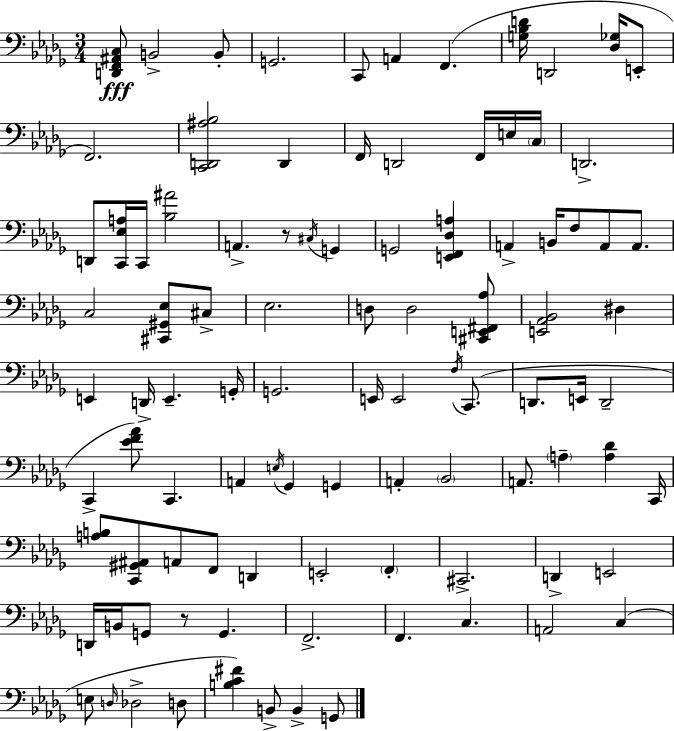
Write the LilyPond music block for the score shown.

{
  \clef bass
  \numericTimeSignature
  \time 3/4
  \key bes \minor
  <d, f, ais, c>8\fff b,2-> b,8-. | g,2. | c,8 a,4 f,4.( | <g bes d'>16 d,2 <des ges>16 e,8-. | \break f,2.) | <c, d, ais bes>2 d,4 | f,16 d,2 f,16 e16 \parenthesize c16 | d,2.-> | \break d,8 <c, ees a>16 c,16 <bes ais'>2 | a,4.-> r8 \acciaccatura { cis16 } g,4 | g,2 <e, f, des a>4 | a,4-> b,16 f8 a,8 a,8. | \break c2 <cis, gis, ees>8 cis8-> | ees2. | d8 d2 <cis, e, fis, aes>8 | <e, aes, bes,>2 dis4 | \break e,4 d,16-> e,4.-- g,16-. | g,2. | e,16 e,2 \acciaccatura { f16 } c,8.( | d,8. e,16 d,2-- | \break c,4-> <ees' f' aes'>8) c,4. | a,4 \acciaccatura { e16 } ges,4 g,4 | a,4-. \parenthesize bes,2 | a,8. \parenthesize a4-- <a des'>4 c,16 | \break <a b>8 <c, gis, ais,>8 a,8 f,8 d,4 | e,2-. \parenthesize f,4-. | cis,2.-> | d,4-> e,2 | \break d,16 b,16 g,8 r8 g,4. | f,2.-> | f,4. c4. | a,2 c4( | \break e8 \grace { d16 } des2-> d8 | <b c' fis'>4) b,8-> b,4-> g,8 | \bar "|."
}